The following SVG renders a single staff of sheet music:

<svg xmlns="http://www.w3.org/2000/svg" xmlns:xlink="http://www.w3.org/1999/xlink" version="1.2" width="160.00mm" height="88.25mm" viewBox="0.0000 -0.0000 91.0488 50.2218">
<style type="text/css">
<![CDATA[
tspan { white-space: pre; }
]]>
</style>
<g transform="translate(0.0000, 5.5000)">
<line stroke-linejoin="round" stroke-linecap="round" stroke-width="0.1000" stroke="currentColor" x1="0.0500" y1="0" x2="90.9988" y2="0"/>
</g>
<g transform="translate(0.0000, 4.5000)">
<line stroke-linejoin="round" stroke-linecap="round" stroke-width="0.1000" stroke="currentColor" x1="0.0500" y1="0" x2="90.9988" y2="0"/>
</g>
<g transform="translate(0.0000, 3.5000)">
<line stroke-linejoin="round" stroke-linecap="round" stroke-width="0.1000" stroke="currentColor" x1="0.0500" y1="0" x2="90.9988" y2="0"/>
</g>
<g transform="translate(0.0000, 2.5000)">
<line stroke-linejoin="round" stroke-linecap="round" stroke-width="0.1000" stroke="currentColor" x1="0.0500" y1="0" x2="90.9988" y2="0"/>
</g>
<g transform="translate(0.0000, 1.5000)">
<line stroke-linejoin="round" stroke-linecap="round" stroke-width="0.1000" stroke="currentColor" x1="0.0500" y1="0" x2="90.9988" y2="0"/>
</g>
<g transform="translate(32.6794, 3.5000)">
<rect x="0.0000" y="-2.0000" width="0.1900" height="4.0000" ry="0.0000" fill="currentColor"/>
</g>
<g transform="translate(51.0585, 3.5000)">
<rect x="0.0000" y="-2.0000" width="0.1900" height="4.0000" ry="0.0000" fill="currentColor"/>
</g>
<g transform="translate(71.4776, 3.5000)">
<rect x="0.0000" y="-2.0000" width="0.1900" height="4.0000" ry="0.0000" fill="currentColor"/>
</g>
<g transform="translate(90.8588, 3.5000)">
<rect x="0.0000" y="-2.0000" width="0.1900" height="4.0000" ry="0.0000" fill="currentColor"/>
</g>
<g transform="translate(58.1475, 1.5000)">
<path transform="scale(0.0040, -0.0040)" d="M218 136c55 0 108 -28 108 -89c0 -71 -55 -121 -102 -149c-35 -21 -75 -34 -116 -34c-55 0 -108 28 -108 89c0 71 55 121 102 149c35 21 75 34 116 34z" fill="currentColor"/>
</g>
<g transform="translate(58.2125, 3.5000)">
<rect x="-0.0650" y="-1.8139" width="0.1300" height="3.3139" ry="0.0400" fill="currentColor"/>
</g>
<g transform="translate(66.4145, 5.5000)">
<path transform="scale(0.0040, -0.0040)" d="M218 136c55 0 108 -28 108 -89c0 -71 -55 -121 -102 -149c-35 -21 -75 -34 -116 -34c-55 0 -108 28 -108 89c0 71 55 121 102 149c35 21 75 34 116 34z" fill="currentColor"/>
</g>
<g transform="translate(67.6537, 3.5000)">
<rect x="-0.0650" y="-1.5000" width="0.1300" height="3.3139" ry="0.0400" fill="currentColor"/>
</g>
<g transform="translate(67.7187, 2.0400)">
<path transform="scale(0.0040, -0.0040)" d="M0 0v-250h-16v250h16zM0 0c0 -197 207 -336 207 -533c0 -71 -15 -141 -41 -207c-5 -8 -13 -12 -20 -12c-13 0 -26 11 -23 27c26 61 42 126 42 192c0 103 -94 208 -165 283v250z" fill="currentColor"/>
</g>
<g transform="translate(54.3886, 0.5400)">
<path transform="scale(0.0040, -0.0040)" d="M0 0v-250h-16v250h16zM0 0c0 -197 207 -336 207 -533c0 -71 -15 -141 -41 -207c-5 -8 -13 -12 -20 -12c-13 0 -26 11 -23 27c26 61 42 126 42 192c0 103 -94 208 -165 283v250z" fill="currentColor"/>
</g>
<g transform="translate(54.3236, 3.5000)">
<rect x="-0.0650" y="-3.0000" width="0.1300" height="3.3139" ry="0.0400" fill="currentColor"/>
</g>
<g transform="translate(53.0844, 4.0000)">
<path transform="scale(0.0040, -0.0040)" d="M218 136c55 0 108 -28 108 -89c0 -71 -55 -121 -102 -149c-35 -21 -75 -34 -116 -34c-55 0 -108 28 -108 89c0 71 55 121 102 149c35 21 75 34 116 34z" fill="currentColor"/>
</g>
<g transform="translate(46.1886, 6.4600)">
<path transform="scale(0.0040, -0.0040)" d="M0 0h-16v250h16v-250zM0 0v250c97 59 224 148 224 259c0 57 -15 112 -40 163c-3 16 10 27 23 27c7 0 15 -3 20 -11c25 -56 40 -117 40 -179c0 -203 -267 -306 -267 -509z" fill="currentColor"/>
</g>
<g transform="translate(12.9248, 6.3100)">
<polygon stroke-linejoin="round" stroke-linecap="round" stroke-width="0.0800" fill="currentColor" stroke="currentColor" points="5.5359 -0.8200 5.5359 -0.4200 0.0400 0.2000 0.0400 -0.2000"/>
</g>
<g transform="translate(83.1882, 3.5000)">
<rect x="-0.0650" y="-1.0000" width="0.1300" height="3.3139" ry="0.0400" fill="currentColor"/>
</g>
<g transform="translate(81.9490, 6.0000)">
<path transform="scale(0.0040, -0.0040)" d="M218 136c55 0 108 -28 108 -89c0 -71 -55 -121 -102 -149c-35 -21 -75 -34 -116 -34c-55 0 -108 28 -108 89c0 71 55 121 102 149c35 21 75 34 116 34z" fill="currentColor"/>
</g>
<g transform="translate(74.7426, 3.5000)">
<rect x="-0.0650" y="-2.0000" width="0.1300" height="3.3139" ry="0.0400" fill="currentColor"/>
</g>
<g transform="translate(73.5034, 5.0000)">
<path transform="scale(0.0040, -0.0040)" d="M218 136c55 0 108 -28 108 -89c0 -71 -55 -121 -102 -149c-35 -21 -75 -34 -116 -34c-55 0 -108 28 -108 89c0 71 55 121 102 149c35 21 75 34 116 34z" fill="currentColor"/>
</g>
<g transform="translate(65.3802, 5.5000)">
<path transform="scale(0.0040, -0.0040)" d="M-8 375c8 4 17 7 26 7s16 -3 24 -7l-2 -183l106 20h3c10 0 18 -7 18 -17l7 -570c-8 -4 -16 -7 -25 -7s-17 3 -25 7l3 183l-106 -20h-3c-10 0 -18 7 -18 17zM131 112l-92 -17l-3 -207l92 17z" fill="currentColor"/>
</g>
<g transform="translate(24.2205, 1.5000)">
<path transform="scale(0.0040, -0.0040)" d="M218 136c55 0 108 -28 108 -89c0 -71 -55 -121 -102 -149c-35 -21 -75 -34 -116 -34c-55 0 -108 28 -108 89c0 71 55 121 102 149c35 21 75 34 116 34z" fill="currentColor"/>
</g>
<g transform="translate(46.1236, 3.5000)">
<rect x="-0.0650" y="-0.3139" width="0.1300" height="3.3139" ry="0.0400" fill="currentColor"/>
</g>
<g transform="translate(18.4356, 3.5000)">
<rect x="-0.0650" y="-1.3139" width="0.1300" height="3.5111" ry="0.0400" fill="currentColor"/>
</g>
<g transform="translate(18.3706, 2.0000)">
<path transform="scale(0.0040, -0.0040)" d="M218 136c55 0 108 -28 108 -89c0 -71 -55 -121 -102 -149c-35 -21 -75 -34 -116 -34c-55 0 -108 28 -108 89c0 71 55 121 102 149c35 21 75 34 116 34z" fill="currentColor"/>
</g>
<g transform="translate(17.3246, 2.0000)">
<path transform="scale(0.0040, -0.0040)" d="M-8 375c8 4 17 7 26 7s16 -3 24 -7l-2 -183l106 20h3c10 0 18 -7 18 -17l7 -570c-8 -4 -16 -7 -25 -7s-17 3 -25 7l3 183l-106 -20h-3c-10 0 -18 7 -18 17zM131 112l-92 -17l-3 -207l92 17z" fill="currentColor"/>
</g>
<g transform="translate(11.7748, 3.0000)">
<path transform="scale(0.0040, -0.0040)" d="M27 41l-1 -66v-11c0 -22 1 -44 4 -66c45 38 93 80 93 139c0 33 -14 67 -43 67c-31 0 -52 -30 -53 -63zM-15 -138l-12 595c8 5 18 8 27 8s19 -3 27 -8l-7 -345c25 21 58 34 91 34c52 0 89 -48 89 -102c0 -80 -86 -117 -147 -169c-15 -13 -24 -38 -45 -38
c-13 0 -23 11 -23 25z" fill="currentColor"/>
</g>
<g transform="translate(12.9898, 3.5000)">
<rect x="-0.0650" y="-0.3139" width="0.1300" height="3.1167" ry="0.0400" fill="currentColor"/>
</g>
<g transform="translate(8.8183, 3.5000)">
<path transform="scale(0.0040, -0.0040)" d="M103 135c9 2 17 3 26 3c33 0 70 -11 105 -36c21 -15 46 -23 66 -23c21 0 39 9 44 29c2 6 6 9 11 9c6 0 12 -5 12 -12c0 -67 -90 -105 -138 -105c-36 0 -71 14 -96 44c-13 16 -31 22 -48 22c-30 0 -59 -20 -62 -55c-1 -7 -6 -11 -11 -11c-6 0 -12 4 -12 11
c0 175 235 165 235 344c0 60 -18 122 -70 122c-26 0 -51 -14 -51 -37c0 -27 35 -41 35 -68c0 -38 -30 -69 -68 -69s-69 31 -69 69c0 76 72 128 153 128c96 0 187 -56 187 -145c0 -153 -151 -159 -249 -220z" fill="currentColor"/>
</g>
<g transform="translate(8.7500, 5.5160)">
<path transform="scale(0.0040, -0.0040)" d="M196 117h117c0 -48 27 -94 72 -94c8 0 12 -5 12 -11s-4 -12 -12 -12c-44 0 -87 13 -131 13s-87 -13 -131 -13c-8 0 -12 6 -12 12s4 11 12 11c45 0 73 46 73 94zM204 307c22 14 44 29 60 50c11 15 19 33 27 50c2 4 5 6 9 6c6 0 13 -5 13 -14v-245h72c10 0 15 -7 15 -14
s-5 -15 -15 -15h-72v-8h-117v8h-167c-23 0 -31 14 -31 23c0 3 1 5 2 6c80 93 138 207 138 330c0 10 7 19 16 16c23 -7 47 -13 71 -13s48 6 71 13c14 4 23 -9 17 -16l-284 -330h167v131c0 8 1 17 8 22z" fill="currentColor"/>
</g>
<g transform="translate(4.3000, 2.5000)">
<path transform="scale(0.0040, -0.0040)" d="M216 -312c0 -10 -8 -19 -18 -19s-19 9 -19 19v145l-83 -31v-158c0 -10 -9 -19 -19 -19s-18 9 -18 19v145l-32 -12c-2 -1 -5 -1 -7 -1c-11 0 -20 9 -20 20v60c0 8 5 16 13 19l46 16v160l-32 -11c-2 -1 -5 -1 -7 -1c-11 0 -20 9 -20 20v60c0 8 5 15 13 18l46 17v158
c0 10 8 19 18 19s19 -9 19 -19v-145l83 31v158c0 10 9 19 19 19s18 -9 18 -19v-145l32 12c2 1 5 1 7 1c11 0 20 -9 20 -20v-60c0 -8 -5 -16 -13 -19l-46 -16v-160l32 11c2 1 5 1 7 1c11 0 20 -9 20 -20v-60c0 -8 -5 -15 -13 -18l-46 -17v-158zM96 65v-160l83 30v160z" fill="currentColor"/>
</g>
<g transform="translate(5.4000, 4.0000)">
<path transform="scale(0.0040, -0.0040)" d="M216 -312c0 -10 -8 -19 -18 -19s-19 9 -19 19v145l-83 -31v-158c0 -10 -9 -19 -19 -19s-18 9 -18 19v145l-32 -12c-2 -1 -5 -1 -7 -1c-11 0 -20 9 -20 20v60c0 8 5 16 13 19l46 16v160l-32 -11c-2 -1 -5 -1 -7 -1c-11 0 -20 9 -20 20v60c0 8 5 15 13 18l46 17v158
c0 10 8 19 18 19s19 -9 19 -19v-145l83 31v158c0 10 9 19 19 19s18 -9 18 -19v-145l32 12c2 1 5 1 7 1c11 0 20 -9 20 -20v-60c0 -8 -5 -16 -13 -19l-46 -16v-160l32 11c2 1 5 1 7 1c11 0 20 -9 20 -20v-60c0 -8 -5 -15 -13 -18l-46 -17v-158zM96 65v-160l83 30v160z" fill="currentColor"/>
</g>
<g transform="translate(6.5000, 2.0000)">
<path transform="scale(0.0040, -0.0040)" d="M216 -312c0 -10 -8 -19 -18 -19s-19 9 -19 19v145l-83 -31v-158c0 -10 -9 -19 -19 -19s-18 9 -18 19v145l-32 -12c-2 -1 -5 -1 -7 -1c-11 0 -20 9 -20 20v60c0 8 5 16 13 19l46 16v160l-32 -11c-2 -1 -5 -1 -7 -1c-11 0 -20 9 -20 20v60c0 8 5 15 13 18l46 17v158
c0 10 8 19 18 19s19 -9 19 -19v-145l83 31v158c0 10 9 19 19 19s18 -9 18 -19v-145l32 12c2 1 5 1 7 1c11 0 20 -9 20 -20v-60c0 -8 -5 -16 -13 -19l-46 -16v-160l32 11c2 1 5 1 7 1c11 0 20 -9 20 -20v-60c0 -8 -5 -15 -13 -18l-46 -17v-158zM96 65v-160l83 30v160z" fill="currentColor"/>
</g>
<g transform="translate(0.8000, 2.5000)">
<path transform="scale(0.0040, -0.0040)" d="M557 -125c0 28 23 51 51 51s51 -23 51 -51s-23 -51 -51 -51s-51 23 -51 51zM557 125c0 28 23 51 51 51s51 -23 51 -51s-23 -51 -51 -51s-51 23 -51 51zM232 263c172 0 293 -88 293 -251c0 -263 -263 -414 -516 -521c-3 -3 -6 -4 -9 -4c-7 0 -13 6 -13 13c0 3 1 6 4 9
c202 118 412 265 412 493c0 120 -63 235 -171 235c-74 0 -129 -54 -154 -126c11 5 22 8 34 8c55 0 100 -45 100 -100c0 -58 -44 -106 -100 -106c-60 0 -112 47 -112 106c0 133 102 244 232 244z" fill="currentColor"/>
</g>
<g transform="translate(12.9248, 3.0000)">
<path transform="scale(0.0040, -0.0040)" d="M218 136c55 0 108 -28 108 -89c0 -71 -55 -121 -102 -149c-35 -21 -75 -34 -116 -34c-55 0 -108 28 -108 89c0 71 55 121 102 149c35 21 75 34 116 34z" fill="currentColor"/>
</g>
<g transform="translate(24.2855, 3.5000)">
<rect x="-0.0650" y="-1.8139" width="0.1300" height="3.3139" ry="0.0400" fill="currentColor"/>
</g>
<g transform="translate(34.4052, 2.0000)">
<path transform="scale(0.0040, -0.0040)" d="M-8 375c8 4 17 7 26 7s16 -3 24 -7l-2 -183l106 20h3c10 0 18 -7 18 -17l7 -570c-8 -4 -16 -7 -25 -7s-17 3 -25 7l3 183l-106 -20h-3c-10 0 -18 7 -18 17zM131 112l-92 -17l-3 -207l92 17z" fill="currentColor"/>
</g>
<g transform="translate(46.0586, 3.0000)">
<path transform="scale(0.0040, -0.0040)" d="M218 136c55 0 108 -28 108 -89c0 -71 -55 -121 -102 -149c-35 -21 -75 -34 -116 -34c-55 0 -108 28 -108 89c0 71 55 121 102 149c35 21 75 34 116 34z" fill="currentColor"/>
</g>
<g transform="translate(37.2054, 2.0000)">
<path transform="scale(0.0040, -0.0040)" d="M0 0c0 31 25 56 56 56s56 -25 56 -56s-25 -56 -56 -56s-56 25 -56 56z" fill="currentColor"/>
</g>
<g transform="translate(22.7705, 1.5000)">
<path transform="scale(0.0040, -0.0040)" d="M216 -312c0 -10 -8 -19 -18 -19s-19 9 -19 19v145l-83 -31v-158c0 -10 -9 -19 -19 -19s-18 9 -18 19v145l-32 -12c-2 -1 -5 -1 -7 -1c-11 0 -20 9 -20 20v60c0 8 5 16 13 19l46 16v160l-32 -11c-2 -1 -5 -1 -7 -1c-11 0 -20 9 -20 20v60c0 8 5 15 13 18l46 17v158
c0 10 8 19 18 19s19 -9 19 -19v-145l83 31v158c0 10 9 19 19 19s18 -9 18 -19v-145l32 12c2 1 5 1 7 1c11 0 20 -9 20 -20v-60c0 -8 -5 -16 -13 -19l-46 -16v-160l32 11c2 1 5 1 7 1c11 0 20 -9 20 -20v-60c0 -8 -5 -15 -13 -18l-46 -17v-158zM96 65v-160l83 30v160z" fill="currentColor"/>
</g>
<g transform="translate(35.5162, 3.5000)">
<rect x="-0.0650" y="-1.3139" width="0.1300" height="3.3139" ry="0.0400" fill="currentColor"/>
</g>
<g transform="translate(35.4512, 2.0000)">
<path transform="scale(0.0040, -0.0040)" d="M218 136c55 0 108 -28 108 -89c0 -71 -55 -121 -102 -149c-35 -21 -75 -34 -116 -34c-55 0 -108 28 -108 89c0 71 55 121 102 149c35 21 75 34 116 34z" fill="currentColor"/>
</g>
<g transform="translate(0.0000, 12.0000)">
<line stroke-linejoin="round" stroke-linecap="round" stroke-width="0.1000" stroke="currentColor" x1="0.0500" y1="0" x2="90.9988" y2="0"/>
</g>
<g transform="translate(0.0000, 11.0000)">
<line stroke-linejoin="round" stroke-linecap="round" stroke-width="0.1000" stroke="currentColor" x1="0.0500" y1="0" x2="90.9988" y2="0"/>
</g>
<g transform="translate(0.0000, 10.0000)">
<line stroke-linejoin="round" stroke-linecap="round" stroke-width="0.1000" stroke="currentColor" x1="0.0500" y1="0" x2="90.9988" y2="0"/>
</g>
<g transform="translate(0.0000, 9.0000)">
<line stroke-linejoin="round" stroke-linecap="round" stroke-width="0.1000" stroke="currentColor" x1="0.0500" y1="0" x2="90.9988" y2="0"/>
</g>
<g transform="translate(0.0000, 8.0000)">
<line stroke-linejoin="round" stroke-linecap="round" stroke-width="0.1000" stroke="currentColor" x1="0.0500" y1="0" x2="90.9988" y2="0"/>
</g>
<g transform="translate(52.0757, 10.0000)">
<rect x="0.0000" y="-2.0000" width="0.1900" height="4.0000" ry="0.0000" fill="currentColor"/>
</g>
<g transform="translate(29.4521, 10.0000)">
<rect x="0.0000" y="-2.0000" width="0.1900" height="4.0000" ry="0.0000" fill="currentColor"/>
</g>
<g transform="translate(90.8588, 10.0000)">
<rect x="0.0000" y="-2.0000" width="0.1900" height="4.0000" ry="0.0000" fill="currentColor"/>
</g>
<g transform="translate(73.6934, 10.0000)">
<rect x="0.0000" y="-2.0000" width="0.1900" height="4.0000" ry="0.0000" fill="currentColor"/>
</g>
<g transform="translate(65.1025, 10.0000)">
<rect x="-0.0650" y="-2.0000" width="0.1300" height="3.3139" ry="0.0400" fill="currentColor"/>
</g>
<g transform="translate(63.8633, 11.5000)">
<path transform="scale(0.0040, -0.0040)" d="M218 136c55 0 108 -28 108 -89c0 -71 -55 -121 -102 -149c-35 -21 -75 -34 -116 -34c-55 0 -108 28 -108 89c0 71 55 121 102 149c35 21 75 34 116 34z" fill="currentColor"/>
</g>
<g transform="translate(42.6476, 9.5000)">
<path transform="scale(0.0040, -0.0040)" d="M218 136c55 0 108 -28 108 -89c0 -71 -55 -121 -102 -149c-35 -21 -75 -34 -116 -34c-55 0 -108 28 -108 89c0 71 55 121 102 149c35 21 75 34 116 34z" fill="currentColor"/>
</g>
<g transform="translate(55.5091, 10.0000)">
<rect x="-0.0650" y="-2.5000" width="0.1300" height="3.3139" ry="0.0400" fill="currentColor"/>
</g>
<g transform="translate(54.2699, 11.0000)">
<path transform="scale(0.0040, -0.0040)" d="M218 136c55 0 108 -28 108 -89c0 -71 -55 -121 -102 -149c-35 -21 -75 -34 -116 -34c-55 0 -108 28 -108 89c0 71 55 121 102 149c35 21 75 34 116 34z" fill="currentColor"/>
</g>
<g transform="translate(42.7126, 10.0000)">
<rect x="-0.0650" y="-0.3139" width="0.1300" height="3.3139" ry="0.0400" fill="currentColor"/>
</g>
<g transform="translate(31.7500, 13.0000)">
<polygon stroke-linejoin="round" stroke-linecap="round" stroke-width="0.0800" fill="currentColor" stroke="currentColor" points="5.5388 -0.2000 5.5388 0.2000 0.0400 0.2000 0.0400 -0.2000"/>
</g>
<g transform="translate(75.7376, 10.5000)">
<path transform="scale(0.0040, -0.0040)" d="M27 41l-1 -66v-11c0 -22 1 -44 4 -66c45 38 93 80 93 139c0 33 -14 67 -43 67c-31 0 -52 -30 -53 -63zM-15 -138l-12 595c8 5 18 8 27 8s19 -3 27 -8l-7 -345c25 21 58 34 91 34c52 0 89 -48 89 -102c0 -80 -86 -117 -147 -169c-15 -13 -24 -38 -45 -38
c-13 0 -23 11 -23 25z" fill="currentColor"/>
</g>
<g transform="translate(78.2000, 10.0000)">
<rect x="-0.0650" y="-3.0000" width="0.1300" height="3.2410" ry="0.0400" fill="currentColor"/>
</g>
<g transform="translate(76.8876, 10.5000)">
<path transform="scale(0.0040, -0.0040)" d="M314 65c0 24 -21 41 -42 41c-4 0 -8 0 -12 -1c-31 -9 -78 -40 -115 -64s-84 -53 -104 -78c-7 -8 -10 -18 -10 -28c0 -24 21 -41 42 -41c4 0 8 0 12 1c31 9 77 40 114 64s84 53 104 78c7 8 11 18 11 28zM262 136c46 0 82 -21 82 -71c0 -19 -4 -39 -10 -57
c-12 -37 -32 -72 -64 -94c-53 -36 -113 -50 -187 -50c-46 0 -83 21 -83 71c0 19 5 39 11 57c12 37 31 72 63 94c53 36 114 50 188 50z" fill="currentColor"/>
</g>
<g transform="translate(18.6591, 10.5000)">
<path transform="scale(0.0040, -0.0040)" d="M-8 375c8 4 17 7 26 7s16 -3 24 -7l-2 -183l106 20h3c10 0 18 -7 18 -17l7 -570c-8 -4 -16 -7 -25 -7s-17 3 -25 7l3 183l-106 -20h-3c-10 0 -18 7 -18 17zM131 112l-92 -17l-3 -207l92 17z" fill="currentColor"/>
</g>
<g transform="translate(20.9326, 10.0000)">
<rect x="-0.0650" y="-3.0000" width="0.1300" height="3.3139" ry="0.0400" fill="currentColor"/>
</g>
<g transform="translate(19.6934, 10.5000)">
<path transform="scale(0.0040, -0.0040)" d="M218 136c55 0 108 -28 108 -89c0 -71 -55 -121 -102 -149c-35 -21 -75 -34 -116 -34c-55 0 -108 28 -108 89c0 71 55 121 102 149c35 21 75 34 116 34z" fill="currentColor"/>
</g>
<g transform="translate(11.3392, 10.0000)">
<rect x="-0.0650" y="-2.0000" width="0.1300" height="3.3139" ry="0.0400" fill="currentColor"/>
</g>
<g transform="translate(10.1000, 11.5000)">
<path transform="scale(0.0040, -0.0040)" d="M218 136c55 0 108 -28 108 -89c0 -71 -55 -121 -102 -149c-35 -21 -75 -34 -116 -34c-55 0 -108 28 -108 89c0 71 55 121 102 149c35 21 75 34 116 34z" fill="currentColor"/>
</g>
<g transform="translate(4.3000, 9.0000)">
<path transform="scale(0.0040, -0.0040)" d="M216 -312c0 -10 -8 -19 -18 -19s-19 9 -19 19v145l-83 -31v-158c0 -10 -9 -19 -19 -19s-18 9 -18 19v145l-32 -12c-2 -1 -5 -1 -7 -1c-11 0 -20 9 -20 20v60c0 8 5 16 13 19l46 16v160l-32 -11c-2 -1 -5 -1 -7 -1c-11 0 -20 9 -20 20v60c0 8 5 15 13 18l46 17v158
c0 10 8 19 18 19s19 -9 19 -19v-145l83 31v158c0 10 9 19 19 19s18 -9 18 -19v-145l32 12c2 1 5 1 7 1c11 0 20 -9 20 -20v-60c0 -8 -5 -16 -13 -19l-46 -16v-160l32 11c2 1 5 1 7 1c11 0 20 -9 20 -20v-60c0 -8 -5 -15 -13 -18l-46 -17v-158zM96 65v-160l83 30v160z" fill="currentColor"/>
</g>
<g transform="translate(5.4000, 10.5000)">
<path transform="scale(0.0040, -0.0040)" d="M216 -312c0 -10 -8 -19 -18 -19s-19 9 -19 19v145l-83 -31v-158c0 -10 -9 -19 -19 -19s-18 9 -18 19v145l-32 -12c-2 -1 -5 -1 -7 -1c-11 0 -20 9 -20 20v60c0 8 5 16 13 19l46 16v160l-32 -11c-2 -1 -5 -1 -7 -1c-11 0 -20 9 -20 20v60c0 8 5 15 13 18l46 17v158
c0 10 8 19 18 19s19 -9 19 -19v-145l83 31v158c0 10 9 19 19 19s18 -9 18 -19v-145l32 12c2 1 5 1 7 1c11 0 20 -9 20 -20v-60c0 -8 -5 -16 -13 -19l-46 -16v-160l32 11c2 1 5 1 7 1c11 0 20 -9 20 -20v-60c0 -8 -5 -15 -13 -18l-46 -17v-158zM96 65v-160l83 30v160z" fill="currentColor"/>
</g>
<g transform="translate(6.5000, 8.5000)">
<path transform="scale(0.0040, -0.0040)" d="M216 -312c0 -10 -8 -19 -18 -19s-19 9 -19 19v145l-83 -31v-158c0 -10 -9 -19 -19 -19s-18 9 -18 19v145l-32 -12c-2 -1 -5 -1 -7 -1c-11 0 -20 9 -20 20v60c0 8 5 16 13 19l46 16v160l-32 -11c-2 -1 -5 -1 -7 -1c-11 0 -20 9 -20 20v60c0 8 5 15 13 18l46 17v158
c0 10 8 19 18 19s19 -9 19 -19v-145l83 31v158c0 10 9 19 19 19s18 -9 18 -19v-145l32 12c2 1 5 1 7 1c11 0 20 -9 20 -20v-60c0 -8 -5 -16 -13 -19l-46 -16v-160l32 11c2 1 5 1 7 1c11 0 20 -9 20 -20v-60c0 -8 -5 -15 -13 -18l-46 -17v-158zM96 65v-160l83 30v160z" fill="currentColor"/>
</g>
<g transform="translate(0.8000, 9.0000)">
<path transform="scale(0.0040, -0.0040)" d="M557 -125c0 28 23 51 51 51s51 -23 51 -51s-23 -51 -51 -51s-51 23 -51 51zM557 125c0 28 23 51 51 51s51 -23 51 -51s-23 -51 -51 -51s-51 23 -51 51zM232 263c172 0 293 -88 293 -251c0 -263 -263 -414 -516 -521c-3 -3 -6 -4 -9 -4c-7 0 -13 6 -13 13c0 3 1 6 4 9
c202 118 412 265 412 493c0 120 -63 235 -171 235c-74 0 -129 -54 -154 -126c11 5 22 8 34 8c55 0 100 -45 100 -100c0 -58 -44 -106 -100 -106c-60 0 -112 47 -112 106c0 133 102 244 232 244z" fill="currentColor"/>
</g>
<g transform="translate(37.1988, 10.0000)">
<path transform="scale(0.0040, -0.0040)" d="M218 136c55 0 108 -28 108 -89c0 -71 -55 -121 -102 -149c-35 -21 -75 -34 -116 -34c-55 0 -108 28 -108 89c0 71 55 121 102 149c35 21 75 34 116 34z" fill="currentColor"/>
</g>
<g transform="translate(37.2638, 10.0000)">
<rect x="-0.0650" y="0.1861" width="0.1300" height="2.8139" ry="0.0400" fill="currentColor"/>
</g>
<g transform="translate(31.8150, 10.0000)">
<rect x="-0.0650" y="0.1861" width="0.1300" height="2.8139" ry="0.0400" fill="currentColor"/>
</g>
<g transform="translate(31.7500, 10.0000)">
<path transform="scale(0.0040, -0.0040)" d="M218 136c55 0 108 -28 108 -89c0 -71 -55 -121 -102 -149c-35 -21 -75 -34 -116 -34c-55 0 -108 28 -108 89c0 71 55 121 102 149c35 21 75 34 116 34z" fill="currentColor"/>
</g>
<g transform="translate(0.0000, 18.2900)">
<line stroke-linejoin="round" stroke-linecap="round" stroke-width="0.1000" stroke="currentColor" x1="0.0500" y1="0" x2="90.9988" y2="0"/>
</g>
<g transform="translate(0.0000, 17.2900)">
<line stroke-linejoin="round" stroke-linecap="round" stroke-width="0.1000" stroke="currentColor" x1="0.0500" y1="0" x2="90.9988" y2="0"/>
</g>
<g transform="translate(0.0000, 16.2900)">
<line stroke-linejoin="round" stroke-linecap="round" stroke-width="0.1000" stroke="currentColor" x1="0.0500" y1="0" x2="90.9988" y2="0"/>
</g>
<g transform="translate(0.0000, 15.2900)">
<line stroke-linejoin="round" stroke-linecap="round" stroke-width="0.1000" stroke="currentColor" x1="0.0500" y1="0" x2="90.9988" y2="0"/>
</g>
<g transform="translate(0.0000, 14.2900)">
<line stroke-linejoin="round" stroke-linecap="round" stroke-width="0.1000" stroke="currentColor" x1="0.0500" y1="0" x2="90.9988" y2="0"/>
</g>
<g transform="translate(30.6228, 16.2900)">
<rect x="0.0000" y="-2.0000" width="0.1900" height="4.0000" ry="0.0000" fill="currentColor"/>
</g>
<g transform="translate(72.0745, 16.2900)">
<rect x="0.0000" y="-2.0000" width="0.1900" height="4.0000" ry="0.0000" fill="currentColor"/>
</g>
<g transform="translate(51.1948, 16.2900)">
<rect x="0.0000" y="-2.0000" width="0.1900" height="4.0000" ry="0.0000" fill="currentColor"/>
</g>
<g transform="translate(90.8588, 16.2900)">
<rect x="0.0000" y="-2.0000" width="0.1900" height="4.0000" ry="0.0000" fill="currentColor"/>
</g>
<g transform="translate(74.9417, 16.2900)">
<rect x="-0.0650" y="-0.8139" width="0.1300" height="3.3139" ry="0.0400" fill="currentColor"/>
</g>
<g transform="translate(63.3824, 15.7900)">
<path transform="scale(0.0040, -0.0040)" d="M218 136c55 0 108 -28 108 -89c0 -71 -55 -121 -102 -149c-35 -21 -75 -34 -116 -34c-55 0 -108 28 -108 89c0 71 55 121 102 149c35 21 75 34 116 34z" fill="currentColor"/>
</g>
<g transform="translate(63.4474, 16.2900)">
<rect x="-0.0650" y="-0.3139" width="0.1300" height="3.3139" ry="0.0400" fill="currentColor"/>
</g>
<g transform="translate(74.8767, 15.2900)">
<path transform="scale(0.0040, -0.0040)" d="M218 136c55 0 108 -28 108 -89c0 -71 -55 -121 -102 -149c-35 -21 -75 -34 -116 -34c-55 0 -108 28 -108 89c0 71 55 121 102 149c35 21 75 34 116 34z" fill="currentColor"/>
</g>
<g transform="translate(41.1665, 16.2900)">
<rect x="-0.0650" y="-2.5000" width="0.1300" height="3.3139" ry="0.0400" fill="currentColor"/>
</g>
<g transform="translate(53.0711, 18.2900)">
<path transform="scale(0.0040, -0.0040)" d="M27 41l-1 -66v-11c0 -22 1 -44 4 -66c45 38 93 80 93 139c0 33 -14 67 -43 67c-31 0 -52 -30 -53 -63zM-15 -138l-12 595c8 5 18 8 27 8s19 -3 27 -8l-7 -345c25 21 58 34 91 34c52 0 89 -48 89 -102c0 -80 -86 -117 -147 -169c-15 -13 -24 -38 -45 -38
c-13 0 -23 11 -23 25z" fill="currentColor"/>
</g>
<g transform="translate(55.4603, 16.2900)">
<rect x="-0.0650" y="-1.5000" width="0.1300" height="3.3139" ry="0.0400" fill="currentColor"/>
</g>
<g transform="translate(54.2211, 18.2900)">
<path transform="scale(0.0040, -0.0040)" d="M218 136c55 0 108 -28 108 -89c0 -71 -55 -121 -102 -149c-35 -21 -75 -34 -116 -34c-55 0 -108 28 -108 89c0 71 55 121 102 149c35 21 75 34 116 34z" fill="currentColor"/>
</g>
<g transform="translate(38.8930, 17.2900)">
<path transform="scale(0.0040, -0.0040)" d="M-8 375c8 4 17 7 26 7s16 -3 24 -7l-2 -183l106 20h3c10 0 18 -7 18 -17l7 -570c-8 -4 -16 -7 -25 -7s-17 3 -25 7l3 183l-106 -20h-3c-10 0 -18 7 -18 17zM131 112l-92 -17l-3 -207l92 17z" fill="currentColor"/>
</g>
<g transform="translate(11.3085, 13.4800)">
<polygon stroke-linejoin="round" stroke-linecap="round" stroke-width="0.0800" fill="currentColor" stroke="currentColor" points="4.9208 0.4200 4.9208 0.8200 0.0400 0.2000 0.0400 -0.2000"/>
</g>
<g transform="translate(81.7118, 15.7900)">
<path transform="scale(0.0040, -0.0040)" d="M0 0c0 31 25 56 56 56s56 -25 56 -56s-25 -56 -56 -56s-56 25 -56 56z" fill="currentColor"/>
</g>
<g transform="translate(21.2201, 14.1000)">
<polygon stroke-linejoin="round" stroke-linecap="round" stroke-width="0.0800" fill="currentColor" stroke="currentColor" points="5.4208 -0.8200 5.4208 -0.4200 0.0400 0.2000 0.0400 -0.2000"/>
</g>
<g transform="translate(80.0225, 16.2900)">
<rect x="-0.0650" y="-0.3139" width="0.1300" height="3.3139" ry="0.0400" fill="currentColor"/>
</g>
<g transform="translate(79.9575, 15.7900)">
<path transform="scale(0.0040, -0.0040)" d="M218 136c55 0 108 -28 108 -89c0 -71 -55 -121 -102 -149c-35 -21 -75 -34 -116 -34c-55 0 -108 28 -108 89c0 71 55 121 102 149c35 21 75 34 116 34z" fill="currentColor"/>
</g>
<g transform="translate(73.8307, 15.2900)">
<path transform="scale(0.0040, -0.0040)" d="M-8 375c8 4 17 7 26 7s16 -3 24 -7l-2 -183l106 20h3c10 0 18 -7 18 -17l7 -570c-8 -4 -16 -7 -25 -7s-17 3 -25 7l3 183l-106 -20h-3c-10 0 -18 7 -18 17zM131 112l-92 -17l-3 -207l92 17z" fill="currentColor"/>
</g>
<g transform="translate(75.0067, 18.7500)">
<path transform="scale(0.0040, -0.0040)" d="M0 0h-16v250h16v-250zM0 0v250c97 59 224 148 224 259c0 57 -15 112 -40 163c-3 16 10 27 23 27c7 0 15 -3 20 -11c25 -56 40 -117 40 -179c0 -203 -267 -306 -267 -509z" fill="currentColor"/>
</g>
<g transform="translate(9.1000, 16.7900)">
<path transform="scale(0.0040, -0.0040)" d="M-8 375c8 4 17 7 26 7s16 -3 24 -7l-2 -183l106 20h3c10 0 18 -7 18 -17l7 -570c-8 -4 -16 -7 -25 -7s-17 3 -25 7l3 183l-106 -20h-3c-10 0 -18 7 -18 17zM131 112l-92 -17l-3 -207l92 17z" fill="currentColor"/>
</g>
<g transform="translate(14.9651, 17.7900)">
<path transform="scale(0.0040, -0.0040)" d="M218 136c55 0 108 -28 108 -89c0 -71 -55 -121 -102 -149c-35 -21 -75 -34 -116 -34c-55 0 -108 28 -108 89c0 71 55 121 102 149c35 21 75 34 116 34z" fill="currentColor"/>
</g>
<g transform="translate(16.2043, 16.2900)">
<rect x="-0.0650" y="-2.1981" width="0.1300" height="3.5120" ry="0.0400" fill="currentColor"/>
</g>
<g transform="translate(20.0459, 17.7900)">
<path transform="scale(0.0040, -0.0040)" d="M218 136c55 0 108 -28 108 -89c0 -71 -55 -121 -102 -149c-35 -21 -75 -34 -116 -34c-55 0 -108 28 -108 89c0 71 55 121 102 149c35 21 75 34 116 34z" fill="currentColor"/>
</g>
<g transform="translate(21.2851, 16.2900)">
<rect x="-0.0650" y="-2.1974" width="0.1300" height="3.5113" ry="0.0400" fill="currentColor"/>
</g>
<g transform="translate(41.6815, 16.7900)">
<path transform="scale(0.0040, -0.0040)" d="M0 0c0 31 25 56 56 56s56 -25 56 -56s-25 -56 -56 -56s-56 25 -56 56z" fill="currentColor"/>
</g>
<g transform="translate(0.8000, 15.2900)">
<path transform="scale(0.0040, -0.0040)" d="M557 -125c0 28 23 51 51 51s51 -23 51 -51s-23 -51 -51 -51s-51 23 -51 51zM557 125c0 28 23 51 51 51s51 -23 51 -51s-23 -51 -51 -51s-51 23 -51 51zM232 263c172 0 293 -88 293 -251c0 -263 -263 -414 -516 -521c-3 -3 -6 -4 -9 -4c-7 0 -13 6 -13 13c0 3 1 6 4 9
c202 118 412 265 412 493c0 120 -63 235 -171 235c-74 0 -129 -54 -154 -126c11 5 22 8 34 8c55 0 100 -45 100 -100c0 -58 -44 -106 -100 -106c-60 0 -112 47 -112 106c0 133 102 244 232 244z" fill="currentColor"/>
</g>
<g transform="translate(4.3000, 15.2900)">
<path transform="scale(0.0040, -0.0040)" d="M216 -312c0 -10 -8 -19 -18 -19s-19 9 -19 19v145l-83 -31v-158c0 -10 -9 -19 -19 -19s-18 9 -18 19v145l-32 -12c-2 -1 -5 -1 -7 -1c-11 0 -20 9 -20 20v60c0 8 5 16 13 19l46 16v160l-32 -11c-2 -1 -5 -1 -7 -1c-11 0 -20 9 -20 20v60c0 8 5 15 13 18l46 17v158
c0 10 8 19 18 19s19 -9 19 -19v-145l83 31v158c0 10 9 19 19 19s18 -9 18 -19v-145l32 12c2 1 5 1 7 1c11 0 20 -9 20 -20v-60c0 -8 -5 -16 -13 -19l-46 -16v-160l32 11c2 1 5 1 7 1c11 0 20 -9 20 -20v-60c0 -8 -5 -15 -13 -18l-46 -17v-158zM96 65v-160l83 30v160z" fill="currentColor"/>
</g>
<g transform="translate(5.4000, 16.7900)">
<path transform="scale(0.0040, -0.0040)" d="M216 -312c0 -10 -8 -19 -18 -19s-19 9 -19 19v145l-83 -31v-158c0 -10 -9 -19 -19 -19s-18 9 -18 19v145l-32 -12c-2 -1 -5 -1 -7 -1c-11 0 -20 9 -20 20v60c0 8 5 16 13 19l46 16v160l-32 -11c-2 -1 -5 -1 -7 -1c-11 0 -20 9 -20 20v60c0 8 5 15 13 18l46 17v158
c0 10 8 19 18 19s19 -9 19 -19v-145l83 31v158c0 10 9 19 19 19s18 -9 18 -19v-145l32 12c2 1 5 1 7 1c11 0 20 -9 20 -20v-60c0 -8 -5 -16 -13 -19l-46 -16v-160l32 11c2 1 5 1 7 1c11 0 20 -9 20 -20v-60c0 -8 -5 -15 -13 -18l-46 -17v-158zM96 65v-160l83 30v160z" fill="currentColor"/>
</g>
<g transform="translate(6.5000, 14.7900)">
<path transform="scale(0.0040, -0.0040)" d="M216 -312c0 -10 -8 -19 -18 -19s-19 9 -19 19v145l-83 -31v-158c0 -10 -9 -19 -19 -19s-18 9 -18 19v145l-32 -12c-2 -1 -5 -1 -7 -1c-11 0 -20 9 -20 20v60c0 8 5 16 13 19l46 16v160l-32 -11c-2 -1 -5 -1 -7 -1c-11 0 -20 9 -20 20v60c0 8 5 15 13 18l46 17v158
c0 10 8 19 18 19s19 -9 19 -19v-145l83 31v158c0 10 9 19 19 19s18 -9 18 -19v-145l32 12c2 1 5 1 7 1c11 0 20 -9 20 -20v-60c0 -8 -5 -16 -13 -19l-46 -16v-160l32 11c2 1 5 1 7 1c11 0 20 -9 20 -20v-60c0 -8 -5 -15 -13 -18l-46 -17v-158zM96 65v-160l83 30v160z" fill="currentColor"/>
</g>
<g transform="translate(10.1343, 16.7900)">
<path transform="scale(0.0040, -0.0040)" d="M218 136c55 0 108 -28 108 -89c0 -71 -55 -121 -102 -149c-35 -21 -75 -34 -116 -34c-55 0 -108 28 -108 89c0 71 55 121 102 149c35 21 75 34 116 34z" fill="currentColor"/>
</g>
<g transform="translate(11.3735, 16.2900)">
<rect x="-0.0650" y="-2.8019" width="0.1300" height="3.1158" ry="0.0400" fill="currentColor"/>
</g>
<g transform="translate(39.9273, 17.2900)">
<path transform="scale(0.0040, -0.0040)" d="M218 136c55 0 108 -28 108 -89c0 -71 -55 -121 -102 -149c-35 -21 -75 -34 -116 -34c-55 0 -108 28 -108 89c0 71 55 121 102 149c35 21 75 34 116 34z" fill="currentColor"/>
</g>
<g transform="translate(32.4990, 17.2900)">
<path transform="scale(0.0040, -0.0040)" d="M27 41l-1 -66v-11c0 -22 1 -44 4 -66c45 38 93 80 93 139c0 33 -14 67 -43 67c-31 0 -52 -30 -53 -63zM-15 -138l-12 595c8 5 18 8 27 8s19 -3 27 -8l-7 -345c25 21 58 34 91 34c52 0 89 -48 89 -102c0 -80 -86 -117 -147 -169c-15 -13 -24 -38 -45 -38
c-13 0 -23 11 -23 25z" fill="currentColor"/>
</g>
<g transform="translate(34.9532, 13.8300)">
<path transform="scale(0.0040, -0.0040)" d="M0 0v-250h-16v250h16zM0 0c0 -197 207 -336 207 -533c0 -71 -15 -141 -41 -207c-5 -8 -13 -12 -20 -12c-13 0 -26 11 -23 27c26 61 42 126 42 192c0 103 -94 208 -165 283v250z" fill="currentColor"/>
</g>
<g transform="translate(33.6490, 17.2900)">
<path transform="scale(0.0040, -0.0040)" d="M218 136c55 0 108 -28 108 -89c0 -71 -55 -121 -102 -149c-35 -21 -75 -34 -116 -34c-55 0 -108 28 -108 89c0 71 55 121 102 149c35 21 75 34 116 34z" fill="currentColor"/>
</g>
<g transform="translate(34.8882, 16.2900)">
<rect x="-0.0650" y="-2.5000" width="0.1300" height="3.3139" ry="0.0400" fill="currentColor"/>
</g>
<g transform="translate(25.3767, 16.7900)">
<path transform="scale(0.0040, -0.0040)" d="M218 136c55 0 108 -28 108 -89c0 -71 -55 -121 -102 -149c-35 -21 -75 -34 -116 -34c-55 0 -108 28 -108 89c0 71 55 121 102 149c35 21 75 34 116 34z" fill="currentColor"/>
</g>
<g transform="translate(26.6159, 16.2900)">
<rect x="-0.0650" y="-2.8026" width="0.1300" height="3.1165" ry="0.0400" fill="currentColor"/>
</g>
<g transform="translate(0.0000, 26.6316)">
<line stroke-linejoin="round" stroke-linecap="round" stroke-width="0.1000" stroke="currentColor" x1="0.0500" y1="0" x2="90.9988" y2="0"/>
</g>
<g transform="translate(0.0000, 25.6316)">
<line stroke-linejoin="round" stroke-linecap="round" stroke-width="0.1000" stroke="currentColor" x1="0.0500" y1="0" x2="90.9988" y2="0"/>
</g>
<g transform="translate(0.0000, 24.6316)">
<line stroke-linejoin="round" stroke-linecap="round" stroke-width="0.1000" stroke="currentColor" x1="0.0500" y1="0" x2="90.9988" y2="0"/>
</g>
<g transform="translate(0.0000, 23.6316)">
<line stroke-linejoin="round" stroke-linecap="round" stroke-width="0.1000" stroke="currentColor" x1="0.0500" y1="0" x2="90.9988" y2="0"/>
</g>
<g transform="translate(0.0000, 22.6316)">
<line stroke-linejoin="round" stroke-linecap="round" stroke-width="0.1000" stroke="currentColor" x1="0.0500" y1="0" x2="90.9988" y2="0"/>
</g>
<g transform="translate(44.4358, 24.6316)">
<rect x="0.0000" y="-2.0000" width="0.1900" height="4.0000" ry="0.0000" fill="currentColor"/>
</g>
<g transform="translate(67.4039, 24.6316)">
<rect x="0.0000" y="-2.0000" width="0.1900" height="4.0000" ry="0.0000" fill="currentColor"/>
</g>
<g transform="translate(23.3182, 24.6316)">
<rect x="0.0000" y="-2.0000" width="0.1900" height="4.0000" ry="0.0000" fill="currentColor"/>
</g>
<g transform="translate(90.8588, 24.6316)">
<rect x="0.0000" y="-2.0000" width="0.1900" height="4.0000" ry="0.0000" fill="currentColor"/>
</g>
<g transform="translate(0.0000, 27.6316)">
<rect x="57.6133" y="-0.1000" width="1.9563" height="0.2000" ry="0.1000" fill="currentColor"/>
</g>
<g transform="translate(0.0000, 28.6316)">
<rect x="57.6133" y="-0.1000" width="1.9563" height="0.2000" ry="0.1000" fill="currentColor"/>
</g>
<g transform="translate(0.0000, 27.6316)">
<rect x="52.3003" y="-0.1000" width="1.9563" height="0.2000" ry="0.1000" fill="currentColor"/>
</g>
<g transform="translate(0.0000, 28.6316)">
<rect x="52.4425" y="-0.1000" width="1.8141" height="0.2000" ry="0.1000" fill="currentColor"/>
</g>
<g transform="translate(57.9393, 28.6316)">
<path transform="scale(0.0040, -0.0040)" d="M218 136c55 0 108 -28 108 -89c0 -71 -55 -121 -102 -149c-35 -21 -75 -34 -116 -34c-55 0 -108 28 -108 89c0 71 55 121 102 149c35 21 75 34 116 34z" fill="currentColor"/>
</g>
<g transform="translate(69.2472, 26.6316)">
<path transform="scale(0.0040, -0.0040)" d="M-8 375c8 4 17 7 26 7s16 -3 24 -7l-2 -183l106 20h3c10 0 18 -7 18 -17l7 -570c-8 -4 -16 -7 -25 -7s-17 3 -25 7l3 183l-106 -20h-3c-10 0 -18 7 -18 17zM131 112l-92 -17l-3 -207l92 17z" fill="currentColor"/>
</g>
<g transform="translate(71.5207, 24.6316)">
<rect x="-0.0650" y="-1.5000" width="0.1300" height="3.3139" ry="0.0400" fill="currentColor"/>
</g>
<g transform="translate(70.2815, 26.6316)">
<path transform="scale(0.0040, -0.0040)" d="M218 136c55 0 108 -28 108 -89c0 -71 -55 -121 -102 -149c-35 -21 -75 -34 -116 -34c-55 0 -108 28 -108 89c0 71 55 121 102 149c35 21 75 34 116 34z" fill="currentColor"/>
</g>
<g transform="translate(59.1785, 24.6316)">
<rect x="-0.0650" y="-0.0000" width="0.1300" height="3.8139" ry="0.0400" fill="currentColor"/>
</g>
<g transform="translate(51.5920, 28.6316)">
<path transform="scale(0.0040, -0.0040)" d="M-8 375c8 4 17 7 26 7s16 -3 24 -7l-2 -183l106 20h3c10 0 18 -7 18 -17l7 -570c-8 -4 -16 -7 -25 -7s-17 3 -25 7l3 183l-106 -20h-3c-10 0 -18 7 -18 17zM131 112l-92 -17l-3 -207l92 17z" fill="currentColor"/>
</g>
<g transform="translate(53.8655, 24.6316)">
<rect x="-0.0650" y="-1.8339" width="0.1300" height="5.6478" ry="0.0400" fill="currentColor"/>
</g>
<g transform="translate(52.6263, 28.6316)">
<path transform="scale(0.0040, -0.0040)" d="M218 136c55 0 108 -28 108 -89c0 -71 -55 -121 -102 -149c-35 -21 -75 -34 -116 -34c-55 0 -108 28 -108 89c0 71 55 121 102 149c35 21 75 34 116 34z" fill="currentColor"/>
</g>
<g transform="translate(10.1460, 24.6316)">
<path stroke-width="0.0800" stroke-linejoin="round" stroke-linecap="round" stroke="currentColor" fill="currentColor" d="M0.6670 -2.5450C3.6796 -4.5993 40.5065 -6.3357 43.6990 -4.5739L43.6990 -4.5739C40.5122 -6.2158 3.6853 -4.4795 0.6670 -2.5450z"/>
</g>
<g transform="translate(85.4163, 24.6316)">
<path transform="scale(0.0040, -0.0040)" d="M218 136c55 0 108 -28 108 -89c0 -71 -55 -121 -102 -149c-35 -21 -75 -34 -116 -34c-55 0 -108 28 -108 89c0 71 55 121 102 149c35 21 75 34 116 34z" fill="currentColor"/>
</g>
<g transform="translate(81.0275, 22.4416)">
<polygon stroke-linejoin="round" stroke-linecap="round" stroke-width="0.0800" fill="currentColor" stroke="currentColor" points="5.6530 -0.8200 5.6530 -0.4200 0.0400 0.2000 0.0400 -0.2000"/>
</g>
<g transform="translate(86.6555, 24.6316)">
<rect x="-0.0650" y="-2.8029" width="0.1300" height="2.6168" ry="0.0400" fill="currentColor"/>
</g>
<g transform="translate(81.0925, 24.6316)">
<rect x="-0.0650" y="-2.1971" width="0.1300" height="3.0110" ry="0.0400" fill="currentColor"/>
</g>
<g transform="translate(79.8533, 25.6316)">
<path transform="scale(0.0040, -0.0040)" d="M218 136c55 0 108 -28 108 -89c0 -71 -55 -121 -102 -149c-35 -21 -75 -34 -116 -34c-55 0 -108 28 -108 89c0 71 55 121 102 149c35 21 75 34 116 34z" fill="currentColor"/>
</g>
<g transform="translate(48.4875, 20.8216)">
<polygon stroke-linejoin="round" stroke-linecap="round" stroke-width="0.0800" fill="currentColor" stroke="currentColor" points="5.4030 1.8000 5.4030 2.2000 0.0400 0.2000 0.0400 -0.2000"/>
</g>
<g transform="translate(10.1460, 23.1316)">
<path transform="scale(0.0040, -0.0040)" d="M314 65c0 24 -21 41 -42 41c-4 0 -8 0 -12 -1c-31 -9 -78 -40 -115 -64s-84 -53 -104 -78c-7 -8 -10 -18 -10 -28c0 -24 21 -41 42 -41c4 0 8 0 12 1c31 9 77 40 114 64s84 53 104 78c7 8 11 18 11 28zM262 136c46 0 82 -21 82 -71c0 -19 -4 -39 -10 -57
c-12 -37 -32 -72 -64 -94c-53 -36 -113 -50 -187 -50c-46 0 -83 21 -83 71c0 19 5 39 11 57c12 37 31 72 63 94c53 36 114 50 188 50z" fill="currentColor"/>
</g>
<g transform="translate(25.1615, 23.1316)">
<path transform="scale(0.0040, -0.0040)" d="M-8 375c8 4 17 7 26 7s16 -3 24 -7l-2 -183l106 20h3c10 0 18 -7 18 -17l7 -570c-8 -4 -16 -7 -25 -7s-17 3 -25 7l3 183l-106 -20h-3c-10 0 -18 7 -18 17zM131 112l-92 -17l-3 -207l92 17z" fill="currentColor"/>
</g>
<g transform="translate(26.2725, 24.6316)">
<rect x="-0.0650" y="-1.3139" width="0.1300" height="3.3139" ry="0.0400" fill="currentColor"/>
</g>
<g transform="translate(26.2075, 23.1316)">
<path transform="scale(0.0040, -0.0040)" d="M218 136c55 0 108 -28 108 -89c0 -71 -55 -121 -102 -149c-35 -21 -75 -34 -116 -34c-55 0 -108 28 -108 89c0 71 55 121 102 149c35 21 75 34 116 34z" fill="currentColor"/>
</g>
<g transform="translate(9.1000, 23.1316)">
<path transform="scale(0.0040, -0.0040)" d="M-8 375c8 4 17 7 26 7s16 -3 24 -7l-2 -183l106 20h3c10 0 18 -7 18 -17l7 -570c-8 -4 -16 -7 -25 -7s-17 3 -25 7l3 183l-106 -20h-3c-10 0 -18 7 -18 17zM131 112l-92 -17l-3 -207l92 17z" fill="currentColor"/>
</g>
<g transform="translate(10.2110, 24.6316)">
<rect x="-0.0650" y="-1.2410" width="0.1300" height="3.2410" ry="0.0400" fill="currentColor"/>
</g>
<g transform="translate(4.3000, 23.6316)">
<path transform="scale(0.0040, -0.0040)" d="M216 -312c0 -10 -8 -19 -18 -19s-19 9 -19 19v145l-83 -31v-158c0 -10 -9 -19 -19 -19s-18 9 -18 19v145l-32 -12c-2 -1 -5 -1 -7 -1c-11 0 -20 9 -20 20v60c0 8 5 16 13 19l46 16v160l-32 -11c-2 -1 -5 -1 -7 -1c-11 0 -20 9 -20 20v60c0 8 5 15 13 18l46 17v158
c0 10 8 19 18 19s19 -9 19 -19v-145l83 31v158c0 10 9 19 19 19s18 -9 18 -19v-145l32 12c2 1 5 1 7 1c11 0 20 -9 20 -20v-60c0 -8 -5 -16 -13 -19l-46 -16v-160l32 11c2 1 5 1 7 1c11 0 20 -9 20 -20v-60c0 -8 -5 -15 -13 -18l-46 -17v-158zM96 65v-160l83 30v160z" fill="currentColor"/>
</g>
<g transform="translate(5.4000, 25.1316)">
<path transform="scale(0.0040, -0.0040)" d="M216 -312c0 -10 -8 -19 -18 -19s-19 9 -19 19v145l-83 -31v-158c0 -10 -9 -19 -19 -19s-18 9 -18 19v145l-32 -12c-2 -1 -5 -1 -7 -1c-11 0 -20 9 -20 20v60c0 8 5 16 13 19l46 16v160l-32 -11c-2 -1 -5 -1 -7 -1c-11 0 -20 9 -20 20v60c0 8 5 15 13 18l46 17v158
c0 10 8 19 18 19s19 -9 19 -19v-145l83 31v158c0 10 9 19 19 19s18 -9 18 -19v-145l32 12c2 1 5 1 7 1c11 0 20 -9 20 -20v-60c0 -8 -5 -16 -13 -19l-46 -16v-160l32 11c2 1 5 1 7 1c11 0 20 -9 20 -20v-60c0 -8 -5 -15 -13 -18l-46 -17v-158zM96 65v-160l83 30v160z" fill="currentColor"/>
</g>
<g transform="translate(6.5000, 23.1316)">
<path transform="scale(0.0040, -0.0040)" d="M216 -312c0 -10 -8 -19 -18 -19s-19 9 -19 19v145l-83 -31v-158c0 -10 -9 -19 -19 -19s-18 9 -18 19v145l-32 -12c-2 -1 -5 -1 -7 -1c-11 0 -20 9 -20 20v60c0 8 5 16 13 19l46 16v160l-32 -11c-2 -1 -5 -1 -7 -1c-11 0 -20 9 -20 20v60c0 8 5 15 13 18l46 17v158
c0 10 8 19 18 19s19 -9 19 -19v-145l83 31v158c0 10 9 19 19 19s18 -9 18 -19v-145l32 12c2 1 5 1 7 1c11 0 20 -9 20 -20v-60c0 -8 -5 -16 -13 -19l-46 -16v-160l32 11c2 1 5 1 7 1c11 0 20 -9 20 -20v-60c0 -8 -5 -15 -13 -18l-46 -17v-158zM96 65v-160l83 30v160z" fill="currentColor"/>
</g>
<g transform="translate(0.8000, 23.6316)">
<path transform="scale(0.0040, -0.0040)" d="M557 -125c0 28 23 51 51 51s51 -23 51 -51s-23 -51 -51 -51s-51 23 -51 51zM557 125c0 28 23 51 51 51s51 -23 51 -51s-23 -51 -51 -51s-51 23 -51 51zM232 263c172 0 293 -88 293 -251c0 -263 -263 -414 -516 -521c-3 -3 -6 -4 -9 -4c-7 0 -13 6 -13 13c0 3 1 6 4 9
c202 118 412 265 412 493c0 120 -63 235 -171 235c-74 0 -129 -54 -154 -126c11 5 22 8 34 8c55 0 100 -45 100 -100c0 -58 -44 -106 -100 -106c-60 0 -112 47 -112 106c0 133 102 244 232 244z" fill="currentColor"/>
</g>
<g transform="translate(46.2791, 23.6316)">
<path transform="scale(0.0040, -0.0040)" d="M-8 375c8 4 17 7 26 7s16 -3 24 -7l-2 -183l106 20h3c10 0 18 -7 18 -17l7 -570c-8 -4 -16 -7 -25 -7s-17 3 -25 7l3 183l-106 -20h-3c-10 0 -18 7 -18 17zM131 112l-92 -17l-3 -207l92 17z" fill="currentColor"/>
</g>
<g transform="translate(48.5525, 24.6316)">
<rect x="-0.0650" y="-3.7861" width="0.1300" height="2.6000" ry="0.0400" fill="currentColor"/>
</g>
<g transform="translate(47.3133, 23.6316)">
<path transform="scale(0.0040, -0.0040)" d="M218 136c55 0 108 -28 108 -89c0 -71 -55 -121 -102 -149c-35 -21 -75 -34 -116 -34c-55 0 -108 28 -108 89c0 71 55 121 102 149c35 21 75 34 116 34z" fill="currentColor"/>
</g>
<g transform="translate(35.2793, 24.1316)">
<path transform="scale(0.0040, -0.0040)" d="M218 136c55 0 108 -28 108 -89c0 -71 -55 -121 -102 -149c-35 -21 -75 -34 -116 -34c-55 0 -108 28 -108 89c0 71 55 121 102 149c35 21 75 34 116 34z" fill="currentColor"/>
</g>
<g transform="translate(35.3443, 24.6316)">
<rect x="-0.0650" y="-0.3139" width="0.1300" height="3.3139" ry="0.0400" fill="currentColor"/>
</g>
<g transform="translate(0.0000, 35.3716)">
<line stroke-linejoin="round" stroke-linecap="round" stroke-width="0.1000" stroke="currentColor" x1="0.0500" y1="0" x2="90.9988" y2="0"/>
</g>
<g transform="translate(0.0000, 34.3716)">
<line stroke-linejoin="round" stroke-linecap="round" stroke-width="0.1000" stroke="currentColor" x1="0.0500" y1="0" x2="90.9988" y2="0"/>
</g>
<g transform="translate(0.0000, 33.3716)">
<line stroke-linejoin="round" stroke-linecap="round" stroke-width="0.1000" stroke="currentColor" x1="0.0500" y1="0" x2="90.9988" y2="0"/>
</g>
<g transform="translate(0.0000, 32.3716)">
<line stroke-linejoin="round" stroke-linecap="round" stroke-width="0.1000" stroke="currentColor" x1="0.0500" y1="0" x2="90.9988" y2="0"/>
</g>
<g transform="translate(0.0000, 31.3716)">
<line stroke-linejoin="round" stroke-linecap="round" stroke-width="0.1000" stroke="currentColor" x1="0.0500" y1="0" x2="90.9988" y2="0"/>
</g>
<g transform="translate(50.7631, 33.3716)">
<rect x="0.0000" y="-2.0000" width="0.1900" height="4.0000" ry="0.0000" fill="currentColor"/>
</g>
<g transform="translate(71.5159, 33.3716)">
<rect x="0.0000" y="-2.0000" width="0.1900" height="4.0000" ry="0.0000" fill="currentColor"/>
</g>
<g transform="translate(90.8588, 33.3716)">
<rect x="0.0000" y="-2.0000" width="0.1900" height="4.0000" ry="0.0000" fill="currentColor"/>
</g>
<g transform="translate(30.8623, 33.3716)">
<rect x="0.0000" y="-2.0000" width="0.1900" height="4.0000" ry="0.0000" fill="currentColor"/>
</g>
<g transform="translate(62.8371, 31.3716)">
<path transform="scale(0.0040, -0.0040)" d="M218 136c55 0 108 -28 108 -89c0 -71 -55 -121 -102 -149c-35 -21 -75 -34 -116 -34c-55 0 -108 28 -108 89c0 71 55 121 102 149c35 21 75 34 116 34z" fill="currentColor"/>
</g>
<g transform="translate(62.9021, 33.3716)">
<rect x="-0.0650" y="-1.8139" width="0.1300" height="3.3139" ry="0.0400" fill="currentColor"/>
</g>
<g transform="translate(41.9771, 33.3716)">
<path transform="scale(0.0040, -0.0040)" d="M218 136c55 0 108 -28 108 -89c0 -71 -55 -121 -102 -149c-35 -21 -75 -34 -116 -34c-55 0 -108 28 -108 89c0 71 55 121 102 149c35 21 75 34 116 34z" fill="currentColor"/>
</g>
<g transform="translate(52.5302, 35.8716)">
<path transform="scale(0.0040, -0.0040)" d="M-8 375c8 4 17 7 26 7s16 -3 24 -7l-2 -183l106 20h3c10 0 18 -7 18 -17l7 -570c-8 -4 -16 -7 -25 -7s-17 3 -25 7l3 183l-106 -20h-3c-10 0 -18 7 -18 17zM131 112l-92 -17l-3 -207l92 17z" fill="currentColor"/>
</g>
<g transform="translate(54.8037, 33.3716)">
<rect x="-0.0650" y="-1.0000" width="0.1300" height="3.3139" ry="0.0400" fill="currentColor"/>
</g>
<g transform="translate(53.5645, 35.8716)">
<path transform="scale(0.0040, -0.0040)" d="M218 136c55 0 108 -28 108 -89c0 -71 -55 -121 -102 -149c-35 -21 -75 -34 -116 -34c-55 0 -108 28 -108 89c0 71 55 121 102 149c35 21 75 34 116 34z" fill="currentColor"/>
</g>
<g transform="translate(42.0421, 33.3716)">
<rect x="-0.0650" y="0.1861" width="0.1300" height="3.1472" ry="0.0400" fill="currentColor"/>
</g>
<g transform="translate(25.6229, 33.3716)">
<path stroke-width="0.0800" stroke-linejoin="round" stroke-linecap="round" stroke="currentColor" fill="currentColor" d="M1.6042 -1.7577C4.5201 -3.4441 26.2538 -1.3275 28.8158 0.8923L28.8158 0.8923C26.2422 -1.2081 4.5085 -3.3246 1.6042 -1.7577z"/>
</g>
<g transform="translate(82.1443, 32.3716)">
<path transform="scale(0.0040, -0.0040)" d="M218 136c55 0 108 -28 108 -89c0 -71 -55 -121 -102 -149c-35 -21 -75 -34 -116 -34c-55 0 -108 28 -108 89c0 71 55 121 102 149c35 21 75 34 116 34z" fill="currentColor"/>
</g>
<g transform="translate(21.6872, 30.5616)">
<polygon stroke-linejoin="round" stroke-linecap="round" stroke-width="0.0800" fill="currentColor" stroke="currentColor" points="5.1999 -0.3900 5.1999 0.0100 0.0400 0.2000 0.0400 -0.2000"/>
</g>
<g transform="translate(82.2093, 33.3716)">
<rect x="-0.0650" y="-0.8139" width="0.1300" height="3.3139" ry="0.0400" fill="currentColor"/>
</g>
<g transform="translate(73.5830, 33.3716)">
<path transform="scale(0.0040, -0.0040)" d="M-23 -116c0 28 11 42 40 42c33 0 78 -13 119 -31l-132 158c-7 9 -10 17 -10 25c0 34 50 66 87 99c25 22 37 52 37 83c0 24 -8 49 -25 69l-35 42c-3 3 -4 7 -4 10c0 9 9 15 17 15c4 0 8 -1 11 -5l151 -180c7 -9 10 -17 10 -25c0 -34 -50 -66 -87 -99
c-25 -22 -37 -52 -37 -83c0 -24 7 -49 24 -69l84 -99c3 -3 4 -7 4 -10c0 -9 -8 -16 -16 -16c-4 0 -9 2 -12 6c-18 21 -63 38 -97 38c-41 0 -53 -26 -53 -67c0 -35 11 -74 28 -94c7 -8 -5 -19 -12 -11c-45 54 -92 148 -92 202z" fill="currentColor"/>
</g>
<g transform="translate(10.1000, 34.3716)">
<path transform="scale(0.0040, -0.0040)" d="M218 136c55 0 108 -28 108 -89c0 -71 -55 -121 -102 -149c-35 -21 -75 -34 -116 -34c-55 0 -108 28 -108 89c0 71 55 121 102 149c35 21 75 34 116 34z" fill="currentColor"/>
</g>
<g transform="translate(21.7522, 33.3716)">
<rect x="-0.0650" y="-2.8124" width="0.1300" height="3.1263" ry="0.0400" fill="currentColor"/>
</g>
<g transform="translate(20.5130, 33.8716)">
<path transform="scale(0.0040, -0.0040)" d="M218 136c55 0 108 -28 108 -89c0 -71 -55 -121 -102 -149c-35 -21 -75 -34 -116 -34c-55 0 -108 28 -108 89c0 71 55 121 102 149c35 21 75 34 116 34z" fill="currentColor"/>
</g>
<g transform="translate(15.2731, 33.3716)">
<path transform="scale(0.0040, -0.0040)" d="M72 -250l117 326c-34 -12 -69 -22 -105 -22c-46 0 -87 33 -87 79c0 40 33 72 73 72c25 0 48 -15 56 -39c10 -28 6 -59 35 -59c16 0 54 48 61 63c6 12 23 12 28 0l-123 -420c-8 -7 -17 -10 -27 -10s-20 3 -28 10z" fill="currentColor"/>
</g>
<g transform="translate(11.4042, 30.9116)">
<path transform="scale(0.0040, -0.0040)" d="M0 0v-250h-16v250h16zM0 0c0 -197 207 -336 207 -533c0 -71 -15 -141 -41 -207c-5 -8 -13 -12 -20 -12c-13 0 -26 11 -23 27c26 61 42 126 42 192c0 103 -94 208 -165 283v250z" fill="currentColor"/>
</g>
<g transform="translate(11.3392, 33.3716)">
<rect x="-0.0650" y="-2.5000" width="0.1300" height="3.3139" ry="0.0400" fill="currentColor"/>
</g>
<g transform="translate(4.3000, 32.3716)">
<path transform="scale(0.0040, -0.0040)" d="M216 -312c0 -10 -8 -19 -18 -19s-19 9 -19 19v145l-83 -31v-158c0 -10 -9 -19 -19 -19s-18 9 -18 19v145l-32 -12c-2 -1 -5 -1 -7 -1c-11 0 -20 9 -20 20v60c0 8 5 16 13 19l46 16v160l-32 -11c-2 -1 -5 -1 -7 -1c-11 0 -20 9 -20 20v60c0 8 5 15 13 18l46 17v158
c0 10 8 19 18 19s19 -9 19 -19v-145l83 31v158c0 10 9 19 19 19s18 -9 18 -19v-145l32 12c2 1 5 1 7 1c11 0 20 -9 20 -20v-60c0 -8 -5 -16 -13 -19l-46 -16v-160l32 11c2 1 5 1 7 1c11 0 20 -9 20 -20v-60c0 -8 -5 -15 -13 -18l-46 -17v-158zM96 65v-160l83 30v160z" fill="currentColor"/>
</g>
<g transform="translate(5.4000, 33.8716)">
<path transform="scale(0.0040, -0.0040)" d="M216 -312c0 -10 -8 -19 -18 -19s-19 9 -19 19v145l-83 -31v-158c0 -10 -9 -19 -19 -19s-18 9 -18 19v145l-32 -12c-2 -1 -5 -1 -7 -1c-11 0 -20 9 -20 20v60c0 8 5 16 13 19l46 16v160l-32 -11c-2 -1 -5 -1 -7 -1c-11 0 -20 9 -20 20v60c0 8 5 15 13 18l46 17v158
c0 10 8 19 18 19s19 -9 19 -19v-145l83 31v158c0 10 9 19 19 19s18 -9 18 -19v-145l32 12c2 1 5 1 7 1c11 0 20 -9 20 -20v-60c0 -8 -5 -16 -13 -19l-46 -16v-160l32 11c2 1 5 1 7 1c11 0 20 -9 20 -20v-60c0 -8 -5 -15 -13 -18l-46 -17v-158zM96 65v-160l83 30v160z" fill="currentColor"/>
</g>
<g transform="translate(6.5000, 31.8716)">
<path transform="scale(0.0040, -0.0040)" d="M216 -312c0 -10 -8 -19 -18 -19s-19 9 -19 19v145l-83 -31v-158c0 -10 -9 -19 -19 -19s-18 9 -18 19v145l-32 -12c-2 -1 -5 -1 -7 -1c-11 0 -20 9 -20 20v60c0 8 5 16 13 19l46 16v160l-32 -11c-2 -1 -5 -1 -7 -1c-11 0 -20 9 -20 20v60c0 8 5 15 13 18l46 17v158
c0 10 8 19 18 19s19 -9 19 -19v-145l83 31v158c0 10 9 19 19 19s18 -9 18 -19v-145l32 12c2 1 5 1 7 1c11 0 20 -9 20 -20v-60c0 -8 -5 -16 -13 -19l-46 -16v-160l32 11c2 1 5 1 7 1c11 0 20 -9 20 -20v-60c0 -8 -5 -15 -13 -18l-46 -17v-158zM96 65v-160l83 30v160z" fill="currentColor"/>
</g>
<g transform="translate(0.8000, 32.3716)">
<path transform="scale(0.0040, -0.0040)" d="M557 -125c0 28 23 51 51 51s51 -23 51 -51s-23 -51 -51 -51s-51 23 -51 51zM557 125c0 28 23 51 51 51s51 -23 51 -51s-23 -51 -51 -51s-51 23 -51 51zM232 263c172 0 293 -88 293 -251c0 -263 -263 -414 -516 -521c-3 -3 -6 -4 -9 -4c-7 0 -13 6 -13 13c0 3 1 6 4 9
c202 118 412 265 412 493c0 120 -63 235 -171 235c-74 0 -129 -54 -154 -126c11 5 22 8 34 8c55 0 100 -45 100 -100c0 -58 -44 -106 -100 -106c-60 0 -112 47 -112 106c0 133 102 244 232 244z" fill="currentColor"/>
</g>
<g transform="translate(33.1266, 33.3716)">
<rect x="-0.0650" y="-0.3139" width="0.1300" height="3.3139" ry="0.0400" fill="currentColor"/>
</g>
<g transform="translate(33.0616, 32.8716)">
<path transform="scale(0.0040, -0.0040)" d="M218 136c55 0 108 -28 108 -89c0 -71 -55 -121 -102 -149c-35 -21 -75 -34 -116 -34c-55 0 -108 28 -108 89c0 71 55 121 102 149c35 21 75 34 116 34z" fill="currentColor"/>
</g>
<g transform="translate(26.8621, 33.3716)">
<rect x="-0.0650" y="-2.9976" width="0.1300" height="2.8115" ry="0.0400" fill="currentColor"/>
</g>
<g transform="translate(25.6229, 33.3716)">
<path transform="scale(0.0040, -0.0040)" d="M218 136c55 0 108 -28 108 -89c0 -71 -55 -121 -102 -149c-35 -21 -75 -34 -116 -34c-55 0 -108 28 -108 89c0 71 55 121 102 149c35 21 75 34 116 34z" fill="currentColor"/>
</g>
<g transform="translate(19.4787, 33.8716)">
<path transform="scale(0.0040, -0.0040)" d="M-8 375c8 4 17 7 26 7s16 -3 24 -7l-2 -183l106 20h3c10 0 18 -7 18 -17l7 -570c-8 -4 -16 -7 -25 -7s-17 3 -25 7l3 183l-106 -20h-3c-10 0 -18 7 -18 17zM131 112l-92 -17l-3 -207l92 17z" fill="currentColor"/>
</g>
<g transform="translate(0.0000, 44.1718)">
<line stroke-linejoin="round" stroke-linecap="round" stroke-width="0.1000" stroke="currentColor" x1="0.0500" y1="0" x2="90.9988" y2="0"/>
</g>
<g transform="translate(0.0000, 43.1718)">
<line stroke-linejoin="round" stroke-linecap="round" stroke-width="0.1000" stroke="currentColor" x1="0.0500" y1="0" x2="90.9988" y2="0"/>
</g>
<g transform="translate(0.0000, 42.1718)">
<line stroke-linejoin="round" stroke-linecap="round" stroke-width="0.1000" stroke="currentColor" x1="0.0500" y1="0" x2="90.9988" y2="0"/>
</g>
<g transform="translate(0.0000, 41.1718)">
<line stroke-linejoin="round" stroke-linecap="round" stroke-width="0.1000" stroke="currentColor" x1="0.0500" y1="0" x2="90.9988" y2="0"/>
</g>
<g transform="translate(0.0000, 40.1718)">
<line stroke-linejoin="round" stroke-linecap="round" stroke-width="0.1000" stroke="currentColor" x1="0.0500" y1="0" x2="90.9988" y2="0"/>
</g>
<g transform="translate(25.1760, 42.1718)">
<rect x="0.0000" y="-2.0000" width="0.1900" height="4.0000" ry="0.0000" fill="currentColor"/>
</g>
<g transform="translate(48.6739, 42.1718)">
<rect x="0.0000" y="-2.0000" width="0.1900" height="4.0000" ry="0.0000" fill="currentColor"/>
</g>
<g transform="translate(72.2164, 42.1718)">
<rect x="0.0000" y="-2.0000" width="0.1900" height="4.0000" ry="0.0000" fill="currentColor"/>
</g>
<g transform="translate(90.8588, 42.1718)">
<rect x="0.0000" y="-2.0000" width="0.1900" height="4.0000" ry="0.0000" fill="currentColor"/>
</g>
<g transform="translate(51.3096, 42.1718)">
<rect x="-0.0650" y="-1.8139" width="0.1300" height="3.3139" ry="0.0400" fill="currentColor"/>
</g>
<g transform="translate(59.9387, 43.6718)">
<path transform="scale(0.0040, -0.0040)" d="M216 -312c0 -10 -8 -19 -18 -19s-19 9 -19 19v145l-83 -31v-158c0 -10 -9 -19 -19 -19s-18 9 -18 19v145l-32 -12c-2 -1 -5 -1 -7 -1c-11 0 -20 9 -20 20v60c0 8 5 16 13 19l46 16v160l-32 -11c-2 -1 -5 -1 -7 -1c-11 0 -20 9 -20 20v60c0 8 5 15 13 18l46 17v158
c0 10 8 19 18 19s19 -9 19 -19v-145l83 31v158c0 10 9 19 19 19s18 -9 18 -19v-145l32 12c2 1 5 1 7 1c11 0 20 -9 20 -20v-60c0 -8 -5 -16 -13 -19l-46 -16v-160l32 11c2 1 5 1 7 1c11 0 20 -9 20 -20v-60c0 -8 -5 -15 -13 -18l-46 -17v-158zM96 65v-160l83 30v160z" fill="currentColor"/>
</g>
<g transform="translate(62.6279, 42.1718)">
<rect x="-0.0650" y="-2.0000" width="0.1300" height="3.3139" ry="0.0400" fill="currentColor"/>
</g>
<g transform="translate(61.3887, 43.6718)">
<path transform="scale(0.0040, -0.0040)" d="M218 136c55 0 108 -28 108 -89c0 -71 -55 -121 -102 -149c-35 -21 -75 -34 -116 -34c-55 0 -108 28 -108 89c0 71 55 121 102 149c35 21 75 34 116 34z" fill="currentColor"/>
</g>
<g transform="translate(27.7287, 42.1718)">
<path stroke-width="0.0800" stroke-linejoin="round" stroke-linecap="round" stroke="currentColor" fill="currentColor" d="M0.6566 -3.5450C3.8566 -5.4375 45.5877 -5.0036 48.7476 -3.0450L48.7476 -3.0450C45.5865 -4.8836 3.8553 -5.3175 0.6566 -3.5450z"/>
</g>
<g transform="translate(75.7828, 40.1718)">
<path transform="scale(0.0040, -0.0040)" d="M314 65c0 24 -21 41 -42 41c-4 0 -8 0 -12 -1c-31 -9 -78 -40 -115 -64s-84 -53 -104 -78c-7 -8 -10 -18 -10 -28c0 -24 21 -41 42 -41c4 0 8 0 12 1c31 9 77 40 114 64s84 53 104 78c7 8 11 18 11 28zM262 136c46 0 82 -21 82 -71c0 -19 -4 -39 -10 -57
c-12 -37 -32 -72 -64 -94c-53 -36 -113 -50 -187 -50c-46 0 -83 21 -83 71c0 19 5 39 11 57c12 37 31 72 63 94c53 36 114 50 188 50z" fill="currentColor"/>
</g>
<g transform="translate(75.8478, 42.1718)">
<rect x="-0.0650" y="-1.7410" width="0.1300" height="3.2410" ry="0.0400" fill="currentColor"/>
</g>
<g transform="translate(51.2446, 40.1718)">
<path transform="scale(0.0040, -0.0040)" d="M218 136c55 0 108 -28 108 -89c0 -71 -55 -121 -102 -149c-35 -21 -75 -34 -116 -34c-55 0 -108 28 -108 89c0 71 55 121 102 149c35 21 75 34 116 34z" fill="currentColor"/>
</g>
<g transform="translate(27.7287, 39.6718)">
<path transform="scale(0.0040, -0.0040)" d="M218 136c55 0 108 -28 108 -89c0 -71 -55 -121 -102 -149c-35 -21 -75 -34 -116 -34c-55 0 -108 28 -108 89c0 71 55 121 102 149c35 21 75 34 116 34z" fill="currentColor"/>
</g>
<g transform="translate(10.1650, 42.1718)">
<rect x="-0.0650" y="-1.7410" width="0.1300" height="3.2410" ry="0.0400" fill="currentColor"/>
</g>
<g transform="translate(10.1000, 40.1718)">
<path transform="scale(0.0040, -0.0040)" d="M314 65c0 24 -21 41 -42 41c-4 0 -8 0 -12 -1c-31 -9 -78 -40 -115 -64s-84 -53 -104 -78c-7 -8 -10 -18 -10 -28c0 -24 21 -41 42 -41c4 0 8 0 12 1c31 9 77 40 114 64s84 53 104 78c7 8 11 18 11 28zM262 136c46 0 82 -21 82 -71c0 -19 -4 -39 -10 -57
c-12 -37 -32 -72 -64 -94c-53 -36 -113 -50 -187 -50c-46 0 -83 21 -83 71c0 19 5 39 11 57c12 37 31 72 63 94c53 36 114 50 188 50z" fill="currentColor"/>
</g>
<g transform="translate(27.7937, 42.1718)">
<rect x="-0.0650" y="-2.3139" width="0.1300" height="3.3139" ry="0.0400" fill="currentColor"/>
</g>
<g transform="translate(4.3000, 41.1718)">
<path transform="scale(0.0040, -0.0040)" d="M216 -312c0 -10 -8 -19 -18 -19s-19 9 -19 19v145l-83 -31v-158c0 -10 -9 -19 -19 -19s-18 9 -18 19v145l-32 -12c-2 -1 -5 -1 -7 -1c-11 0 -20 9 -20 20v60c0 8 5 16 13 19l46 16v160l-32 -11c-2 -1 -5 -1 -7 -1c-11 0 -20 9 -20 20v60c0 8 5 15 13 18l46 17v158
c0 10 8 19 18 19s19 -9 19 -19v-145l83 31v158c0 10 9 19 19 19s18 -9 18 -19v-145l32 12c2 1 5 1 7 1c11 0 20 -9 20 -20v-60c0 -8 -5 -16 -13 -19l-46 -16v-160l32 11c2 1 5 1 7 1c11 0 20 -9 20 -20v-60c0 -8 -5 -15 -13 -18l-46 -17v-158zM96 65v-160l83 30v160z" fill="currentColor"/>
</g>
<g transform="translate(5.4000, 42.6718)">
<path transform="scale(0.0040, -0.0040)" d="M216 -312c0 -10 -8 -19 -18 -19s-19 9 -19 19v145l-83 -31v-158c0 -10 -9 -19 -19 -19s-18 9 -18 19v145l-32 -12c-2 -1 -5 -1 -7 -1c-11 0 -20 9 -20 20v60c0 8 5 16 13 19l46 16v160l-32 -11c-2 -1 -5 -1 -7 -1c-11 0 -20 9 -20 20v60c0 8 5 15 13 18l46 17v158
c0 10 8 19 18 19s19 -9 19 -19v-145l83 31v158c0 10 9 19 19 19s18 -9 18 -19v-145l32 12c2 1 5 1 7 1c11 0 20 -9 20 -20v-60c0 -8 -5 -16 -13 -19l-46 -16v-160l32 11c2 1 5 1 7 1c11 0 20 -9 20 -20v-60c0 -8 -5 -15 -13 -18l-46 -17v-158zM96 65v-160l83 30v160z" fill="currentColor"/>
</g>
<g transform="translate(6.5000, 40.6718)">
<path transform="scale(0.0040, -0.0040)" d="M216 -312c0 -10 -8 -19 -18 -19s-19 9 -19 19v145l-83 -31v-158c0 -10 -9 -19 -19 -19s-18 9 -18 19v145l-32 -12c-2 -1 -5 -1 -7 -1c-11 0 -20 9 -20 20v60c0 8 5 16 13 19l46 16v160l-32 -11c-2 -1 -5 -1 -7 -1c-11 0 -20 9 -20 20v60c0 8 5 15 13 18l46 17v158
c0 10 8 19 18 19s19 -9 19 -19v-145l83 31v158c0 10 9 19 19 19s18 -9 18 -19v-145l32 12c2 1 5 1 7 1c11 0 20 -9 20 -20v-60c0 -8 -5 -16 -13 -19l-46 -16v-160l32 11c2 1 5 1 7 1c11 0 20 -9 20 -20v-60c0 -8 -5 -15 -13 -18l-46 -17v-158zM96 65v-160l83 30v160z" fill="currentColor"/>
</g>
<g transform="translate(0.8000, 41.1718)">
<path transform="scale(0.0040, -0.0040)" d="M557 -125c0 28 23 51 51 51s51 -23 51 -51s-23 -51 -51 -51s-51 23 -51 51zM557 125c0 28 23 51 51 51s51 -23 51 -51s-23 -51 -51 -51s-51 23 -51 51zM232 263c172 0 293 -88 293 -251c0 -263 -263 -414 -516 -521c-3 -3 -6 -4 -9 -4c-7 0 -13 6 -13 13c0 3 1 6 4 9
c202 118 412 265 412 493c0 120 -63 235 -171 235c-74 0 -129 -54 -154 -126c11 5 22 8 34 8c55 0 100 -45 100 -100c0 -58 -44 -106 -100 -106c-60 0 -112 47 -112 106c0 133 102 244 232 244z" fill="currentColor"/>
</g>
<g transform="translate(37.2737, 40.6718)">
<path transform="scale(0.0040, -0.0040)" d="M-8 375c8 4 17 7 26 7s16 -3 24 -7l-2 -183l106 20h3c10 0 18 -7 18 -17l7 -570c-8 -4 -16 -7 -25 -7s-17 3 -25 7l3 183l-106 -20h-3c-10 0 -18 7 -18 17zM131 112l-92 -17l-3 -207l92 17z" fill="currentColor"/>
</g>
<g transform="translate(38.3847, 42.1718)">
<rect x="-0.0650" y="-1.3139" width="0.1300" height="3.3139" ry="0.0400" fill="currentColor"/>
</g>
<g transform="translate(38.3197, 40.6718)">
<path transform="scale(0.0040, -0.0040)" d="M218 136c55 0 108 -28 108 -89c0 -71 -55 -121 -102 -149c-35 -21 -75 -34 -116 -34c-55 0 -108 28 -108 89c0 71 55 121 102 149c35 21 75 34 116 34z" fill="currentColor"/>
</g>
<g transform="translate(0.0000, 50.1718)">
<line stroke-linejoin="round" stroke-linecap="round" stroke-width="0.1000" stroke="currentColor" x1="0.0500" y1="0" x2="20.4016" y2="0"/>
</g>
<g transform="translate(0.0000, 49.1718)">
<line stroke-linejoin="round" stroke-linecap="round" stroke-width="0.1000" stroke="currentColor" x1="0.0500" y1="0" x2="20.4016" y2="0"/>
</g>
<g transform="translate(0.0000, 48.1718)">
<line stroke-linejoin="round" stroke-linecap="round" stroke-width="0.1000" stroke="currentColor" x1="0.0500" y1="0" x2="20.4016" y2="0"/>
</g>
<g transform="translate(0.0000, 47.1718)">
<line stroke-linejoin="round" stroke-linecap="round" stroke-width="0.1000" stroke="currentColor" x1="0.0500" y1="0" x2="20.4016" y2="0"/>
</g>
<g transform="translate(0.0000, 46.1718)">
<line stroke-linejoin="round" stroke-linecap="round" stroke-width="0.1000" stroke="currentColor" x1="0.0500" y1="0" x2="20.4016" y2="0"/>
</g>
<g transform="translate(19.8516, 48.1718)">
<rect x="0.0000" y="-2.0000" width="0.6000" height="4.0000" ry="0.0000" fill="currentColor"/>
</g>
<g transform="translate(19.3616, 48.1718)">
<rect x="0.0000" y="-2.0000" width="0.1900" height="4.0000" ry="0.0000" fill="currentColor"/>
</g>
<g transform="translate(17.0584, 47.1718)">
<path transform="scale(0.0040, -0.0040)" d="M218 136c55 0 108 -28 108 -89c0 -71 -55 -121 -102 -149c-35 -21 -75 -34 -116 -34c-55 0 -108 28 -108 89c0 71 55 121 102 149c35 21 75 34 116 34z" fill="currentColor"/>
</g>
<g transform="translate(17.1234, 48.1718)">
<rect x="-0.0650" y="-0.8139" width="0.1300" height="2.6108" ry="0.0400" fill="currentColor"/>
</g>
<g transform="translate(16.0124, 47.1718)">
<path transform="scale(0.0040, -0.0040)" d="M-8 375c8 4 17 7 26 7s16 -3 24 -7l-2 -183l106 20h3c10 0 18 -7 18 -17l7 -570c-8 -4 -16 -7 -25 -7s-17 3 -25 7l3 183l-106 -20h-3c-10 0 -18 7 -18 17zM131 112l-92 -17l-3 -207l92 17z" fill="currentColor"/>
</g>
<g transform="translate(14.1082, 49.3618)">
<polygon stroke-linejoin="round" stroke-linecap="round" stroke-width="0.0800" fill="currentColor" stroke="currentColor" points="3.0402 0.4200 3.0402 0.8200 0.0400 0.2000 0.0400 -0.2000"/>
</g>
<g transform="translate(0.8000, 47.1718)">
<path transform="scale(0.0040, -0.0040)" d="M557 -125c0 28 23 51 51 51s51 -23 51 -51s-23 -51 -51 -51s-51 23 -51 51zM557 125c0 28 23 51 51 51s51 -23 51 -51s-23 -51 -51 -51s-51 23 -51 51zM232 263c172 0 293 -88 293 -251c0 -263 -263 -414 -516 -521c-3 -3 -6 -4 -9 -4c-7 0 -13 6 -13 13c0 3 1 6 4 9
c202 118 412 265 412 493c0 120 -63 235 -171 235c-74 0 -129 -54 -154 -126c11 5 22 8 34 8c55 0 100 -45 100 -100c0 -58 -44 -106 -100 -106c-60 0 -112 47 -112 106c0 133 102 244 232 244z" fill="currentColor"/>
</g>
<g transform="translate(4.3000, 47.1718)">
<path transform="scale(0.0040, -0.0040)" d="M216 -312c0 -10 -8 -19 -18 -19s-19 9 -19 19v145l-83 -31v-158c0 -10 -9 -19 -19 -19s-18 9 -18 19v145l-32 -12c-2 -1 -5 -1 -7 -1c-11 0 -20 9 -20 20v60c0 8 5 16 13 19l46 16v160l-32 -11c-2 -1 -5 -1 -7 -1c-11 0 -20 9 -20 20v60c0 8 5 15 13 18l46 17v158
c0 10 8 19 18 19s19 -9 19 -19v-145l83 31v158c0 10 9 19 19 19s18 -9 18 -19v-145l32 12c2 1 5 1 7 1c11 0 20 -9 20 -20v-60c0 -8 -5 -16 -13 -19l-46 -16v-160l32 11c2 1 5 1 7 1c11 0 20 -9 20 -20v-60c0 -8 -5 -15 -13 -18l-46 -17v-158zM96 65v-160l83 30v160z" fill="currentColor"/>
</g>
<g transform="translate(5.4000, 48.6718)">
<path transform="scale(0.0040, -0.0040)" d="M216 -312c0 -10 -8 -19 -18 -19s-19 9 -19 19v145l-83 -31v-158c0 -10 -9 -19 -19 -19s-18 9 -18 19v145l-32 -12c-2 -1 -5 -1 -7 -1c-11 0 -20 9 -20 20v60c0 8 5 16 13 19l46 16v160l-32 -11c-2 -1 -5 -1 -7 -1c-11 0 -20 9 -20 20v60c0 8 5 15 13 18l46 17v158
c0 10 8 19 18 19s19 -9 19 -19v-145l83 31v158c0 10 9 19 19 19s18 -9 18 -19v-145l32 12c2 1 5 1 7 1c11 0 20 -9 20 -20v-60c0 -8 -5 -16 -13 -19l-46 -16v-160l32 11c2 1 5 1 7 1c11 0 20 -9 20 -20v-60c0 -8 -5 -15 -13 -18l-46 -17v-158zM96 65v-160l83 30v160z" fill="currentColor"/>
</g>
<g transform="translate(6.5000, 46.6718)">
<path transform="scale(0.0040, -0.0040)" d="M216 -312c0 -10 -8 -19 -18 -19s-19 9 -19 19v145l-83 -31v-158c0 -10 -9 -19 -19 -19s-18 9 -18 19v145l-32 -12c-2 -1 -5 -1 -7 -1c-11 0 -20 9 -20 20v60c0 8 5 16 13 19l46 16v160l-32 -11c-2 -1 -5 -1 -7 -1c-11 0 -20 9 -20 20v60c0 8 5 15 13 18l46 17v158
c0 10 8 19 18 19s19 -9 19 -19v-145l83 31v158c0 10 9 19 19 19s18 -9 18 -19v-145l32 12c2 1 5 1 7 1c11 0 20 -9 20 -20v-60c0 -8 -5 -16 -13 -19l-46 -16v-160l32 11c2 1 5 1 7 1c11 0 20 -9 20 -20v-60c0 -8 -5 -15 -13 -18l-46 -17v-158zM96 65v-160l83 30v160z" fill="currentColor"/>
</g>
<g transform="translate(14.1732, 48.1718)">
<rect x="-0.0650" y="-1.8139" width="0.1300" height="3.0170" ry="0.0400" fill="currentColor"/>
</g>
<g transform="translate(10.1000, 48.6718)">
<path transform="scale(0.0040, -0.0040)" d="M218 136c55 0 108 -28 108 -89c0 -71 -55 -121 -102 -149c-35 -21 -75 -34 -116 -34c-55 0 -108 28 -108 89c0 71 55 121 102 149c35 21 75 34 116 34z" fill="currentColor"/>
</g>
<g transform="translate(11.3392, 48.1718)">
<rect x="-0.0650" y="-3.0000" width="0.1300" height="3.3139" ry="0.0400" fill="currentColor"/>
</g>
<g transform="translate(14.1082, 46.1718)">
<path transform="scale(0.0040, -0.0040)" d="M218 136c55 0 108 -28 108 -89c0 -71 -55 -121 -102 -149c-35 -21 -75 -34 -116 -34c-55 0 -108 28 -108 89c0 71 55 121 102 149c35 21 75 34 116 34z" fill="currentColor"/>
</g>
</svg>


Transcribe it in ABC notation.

X:1
T:
M:2/4
L:1/8
K:A clef=bass
_E, =G, ^A,2 | =G,3 E, | C, A,2 =G,, | A,,2 F,,2 |
A,,2 =C,2 | D, D, E,2 | B,,2 A,,2 | _C,4 |
=C, A,, A,, =C, | _B,, =B,,3 | _G,,2 E,2 | =F, E,3 |
(=G,4 | =G,2 E,2 | =F, =C,,) =C,,2 | =G,,2 B,, D, |
B,, z =C, (D, | E,2 D,2 | =F,,2) A,2 | z2 F,2 |
A,4 | (B,2 =G,2 | A,2 ^A,,2 | A,4) |
C,2 A, =F, |]